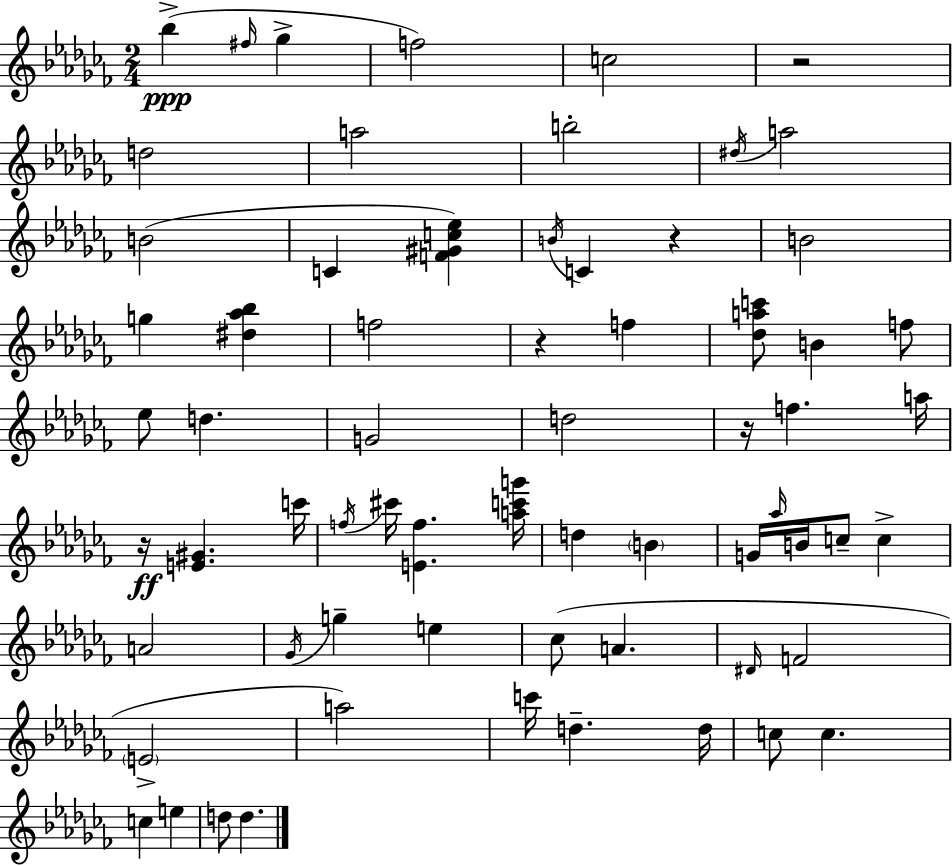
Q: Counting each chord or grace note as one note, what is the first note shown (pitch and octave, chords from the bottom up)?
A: Bb5